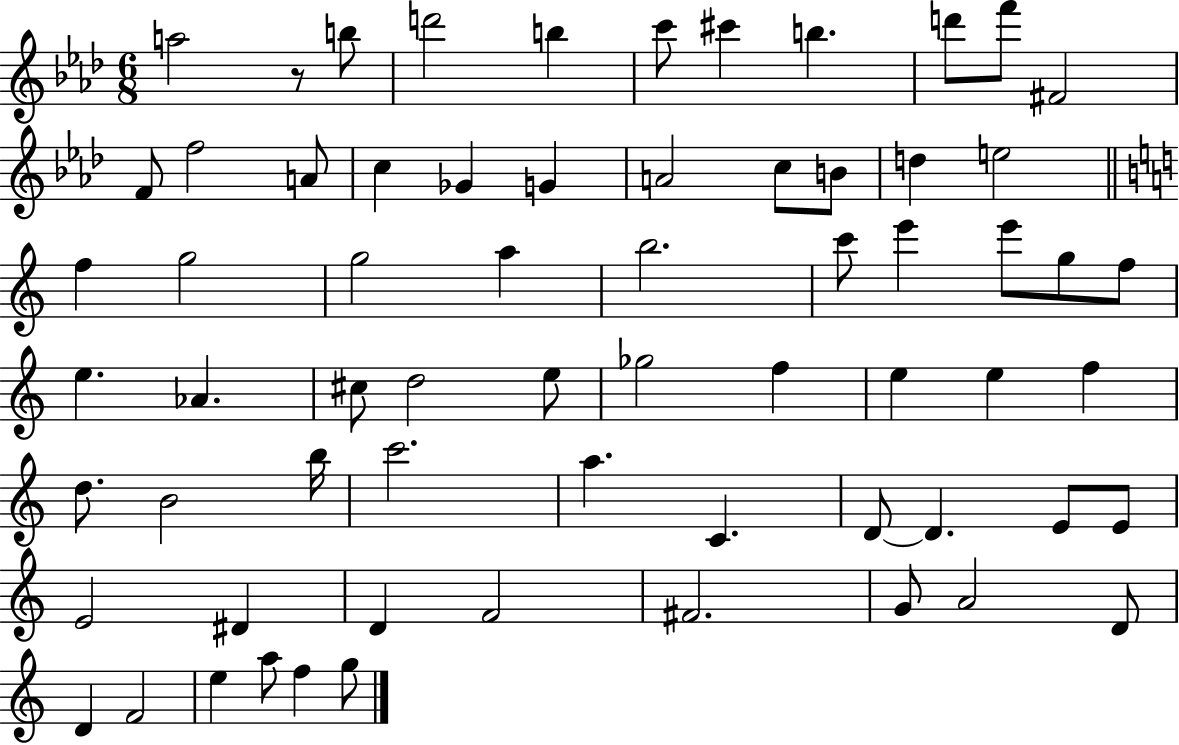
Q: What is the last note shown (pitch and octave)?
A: G5